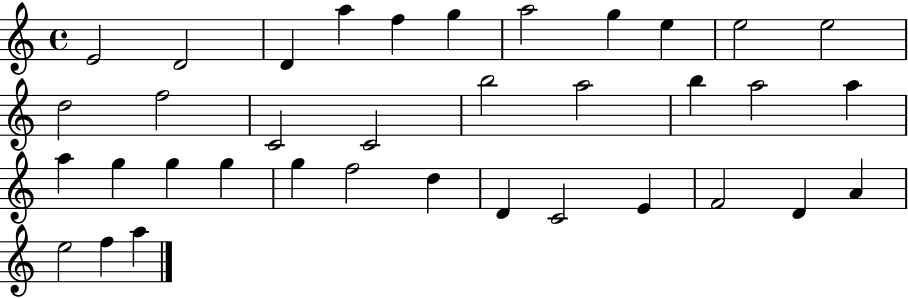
{
  \clef treble
  \time 4/4
  \defaultTimeSignature
  \key c \major
  e'2 d'2 | d'4 a''4 f''4 g''4 | a''2 g''4 e''4 | e''2 e''2 | \break d''2 f''2 | c'2 c'2 | b''2 a''2 | b''4 a''2 a''4 | \break a''4 g''4 g''4 g''4 | g''4 f''2 d''4 | d'4 c'2 e'4 | f'2 d'4 a'4 | \break e''2 f''4 a''4 | \bar "|."
}